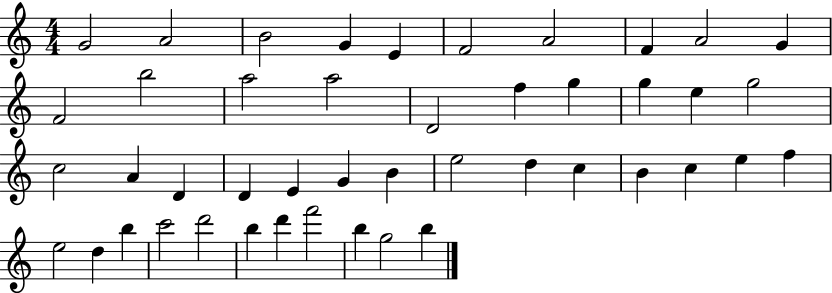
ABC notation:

X:1
T:
M:4/4
L:1/8
K:C
G4 A4 | B4 G2 E2 | F4 A4 | F2 A4 G2 |
F4 b4 | a4 a4 | D4 f2 g2 | g2 e2 g4 |
c4 A2 D2 | D2 E2 G2 B2 | e4 d2 c2 | B2 c2 e2 f2 |
e4 d2 b2 | c'4 d'4 | b2 d'2 f'4 | b2 g4 b2 |]